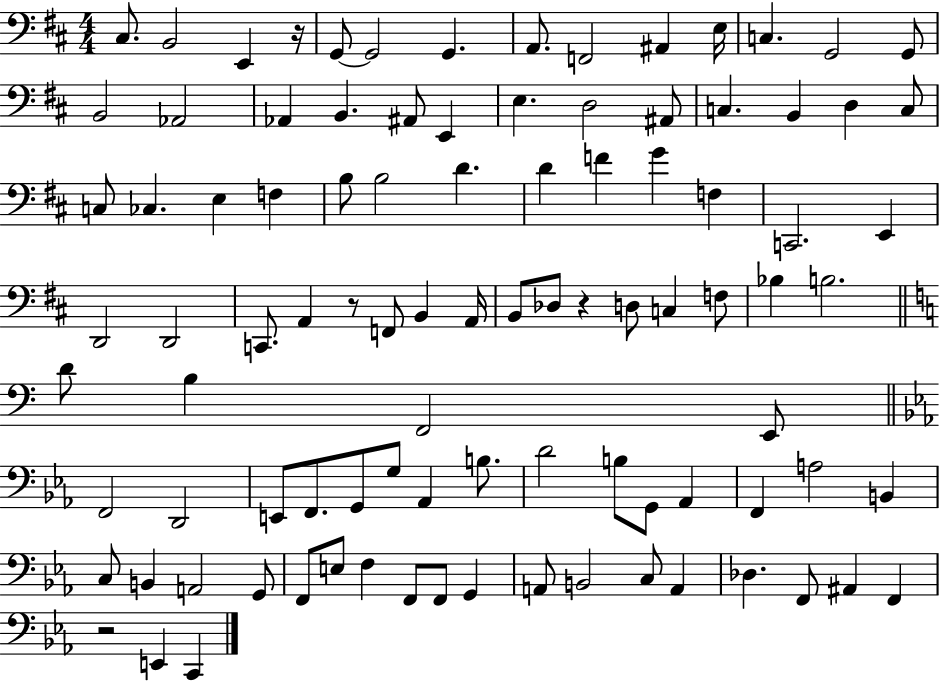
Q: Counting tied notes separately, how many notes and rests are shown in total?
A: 96